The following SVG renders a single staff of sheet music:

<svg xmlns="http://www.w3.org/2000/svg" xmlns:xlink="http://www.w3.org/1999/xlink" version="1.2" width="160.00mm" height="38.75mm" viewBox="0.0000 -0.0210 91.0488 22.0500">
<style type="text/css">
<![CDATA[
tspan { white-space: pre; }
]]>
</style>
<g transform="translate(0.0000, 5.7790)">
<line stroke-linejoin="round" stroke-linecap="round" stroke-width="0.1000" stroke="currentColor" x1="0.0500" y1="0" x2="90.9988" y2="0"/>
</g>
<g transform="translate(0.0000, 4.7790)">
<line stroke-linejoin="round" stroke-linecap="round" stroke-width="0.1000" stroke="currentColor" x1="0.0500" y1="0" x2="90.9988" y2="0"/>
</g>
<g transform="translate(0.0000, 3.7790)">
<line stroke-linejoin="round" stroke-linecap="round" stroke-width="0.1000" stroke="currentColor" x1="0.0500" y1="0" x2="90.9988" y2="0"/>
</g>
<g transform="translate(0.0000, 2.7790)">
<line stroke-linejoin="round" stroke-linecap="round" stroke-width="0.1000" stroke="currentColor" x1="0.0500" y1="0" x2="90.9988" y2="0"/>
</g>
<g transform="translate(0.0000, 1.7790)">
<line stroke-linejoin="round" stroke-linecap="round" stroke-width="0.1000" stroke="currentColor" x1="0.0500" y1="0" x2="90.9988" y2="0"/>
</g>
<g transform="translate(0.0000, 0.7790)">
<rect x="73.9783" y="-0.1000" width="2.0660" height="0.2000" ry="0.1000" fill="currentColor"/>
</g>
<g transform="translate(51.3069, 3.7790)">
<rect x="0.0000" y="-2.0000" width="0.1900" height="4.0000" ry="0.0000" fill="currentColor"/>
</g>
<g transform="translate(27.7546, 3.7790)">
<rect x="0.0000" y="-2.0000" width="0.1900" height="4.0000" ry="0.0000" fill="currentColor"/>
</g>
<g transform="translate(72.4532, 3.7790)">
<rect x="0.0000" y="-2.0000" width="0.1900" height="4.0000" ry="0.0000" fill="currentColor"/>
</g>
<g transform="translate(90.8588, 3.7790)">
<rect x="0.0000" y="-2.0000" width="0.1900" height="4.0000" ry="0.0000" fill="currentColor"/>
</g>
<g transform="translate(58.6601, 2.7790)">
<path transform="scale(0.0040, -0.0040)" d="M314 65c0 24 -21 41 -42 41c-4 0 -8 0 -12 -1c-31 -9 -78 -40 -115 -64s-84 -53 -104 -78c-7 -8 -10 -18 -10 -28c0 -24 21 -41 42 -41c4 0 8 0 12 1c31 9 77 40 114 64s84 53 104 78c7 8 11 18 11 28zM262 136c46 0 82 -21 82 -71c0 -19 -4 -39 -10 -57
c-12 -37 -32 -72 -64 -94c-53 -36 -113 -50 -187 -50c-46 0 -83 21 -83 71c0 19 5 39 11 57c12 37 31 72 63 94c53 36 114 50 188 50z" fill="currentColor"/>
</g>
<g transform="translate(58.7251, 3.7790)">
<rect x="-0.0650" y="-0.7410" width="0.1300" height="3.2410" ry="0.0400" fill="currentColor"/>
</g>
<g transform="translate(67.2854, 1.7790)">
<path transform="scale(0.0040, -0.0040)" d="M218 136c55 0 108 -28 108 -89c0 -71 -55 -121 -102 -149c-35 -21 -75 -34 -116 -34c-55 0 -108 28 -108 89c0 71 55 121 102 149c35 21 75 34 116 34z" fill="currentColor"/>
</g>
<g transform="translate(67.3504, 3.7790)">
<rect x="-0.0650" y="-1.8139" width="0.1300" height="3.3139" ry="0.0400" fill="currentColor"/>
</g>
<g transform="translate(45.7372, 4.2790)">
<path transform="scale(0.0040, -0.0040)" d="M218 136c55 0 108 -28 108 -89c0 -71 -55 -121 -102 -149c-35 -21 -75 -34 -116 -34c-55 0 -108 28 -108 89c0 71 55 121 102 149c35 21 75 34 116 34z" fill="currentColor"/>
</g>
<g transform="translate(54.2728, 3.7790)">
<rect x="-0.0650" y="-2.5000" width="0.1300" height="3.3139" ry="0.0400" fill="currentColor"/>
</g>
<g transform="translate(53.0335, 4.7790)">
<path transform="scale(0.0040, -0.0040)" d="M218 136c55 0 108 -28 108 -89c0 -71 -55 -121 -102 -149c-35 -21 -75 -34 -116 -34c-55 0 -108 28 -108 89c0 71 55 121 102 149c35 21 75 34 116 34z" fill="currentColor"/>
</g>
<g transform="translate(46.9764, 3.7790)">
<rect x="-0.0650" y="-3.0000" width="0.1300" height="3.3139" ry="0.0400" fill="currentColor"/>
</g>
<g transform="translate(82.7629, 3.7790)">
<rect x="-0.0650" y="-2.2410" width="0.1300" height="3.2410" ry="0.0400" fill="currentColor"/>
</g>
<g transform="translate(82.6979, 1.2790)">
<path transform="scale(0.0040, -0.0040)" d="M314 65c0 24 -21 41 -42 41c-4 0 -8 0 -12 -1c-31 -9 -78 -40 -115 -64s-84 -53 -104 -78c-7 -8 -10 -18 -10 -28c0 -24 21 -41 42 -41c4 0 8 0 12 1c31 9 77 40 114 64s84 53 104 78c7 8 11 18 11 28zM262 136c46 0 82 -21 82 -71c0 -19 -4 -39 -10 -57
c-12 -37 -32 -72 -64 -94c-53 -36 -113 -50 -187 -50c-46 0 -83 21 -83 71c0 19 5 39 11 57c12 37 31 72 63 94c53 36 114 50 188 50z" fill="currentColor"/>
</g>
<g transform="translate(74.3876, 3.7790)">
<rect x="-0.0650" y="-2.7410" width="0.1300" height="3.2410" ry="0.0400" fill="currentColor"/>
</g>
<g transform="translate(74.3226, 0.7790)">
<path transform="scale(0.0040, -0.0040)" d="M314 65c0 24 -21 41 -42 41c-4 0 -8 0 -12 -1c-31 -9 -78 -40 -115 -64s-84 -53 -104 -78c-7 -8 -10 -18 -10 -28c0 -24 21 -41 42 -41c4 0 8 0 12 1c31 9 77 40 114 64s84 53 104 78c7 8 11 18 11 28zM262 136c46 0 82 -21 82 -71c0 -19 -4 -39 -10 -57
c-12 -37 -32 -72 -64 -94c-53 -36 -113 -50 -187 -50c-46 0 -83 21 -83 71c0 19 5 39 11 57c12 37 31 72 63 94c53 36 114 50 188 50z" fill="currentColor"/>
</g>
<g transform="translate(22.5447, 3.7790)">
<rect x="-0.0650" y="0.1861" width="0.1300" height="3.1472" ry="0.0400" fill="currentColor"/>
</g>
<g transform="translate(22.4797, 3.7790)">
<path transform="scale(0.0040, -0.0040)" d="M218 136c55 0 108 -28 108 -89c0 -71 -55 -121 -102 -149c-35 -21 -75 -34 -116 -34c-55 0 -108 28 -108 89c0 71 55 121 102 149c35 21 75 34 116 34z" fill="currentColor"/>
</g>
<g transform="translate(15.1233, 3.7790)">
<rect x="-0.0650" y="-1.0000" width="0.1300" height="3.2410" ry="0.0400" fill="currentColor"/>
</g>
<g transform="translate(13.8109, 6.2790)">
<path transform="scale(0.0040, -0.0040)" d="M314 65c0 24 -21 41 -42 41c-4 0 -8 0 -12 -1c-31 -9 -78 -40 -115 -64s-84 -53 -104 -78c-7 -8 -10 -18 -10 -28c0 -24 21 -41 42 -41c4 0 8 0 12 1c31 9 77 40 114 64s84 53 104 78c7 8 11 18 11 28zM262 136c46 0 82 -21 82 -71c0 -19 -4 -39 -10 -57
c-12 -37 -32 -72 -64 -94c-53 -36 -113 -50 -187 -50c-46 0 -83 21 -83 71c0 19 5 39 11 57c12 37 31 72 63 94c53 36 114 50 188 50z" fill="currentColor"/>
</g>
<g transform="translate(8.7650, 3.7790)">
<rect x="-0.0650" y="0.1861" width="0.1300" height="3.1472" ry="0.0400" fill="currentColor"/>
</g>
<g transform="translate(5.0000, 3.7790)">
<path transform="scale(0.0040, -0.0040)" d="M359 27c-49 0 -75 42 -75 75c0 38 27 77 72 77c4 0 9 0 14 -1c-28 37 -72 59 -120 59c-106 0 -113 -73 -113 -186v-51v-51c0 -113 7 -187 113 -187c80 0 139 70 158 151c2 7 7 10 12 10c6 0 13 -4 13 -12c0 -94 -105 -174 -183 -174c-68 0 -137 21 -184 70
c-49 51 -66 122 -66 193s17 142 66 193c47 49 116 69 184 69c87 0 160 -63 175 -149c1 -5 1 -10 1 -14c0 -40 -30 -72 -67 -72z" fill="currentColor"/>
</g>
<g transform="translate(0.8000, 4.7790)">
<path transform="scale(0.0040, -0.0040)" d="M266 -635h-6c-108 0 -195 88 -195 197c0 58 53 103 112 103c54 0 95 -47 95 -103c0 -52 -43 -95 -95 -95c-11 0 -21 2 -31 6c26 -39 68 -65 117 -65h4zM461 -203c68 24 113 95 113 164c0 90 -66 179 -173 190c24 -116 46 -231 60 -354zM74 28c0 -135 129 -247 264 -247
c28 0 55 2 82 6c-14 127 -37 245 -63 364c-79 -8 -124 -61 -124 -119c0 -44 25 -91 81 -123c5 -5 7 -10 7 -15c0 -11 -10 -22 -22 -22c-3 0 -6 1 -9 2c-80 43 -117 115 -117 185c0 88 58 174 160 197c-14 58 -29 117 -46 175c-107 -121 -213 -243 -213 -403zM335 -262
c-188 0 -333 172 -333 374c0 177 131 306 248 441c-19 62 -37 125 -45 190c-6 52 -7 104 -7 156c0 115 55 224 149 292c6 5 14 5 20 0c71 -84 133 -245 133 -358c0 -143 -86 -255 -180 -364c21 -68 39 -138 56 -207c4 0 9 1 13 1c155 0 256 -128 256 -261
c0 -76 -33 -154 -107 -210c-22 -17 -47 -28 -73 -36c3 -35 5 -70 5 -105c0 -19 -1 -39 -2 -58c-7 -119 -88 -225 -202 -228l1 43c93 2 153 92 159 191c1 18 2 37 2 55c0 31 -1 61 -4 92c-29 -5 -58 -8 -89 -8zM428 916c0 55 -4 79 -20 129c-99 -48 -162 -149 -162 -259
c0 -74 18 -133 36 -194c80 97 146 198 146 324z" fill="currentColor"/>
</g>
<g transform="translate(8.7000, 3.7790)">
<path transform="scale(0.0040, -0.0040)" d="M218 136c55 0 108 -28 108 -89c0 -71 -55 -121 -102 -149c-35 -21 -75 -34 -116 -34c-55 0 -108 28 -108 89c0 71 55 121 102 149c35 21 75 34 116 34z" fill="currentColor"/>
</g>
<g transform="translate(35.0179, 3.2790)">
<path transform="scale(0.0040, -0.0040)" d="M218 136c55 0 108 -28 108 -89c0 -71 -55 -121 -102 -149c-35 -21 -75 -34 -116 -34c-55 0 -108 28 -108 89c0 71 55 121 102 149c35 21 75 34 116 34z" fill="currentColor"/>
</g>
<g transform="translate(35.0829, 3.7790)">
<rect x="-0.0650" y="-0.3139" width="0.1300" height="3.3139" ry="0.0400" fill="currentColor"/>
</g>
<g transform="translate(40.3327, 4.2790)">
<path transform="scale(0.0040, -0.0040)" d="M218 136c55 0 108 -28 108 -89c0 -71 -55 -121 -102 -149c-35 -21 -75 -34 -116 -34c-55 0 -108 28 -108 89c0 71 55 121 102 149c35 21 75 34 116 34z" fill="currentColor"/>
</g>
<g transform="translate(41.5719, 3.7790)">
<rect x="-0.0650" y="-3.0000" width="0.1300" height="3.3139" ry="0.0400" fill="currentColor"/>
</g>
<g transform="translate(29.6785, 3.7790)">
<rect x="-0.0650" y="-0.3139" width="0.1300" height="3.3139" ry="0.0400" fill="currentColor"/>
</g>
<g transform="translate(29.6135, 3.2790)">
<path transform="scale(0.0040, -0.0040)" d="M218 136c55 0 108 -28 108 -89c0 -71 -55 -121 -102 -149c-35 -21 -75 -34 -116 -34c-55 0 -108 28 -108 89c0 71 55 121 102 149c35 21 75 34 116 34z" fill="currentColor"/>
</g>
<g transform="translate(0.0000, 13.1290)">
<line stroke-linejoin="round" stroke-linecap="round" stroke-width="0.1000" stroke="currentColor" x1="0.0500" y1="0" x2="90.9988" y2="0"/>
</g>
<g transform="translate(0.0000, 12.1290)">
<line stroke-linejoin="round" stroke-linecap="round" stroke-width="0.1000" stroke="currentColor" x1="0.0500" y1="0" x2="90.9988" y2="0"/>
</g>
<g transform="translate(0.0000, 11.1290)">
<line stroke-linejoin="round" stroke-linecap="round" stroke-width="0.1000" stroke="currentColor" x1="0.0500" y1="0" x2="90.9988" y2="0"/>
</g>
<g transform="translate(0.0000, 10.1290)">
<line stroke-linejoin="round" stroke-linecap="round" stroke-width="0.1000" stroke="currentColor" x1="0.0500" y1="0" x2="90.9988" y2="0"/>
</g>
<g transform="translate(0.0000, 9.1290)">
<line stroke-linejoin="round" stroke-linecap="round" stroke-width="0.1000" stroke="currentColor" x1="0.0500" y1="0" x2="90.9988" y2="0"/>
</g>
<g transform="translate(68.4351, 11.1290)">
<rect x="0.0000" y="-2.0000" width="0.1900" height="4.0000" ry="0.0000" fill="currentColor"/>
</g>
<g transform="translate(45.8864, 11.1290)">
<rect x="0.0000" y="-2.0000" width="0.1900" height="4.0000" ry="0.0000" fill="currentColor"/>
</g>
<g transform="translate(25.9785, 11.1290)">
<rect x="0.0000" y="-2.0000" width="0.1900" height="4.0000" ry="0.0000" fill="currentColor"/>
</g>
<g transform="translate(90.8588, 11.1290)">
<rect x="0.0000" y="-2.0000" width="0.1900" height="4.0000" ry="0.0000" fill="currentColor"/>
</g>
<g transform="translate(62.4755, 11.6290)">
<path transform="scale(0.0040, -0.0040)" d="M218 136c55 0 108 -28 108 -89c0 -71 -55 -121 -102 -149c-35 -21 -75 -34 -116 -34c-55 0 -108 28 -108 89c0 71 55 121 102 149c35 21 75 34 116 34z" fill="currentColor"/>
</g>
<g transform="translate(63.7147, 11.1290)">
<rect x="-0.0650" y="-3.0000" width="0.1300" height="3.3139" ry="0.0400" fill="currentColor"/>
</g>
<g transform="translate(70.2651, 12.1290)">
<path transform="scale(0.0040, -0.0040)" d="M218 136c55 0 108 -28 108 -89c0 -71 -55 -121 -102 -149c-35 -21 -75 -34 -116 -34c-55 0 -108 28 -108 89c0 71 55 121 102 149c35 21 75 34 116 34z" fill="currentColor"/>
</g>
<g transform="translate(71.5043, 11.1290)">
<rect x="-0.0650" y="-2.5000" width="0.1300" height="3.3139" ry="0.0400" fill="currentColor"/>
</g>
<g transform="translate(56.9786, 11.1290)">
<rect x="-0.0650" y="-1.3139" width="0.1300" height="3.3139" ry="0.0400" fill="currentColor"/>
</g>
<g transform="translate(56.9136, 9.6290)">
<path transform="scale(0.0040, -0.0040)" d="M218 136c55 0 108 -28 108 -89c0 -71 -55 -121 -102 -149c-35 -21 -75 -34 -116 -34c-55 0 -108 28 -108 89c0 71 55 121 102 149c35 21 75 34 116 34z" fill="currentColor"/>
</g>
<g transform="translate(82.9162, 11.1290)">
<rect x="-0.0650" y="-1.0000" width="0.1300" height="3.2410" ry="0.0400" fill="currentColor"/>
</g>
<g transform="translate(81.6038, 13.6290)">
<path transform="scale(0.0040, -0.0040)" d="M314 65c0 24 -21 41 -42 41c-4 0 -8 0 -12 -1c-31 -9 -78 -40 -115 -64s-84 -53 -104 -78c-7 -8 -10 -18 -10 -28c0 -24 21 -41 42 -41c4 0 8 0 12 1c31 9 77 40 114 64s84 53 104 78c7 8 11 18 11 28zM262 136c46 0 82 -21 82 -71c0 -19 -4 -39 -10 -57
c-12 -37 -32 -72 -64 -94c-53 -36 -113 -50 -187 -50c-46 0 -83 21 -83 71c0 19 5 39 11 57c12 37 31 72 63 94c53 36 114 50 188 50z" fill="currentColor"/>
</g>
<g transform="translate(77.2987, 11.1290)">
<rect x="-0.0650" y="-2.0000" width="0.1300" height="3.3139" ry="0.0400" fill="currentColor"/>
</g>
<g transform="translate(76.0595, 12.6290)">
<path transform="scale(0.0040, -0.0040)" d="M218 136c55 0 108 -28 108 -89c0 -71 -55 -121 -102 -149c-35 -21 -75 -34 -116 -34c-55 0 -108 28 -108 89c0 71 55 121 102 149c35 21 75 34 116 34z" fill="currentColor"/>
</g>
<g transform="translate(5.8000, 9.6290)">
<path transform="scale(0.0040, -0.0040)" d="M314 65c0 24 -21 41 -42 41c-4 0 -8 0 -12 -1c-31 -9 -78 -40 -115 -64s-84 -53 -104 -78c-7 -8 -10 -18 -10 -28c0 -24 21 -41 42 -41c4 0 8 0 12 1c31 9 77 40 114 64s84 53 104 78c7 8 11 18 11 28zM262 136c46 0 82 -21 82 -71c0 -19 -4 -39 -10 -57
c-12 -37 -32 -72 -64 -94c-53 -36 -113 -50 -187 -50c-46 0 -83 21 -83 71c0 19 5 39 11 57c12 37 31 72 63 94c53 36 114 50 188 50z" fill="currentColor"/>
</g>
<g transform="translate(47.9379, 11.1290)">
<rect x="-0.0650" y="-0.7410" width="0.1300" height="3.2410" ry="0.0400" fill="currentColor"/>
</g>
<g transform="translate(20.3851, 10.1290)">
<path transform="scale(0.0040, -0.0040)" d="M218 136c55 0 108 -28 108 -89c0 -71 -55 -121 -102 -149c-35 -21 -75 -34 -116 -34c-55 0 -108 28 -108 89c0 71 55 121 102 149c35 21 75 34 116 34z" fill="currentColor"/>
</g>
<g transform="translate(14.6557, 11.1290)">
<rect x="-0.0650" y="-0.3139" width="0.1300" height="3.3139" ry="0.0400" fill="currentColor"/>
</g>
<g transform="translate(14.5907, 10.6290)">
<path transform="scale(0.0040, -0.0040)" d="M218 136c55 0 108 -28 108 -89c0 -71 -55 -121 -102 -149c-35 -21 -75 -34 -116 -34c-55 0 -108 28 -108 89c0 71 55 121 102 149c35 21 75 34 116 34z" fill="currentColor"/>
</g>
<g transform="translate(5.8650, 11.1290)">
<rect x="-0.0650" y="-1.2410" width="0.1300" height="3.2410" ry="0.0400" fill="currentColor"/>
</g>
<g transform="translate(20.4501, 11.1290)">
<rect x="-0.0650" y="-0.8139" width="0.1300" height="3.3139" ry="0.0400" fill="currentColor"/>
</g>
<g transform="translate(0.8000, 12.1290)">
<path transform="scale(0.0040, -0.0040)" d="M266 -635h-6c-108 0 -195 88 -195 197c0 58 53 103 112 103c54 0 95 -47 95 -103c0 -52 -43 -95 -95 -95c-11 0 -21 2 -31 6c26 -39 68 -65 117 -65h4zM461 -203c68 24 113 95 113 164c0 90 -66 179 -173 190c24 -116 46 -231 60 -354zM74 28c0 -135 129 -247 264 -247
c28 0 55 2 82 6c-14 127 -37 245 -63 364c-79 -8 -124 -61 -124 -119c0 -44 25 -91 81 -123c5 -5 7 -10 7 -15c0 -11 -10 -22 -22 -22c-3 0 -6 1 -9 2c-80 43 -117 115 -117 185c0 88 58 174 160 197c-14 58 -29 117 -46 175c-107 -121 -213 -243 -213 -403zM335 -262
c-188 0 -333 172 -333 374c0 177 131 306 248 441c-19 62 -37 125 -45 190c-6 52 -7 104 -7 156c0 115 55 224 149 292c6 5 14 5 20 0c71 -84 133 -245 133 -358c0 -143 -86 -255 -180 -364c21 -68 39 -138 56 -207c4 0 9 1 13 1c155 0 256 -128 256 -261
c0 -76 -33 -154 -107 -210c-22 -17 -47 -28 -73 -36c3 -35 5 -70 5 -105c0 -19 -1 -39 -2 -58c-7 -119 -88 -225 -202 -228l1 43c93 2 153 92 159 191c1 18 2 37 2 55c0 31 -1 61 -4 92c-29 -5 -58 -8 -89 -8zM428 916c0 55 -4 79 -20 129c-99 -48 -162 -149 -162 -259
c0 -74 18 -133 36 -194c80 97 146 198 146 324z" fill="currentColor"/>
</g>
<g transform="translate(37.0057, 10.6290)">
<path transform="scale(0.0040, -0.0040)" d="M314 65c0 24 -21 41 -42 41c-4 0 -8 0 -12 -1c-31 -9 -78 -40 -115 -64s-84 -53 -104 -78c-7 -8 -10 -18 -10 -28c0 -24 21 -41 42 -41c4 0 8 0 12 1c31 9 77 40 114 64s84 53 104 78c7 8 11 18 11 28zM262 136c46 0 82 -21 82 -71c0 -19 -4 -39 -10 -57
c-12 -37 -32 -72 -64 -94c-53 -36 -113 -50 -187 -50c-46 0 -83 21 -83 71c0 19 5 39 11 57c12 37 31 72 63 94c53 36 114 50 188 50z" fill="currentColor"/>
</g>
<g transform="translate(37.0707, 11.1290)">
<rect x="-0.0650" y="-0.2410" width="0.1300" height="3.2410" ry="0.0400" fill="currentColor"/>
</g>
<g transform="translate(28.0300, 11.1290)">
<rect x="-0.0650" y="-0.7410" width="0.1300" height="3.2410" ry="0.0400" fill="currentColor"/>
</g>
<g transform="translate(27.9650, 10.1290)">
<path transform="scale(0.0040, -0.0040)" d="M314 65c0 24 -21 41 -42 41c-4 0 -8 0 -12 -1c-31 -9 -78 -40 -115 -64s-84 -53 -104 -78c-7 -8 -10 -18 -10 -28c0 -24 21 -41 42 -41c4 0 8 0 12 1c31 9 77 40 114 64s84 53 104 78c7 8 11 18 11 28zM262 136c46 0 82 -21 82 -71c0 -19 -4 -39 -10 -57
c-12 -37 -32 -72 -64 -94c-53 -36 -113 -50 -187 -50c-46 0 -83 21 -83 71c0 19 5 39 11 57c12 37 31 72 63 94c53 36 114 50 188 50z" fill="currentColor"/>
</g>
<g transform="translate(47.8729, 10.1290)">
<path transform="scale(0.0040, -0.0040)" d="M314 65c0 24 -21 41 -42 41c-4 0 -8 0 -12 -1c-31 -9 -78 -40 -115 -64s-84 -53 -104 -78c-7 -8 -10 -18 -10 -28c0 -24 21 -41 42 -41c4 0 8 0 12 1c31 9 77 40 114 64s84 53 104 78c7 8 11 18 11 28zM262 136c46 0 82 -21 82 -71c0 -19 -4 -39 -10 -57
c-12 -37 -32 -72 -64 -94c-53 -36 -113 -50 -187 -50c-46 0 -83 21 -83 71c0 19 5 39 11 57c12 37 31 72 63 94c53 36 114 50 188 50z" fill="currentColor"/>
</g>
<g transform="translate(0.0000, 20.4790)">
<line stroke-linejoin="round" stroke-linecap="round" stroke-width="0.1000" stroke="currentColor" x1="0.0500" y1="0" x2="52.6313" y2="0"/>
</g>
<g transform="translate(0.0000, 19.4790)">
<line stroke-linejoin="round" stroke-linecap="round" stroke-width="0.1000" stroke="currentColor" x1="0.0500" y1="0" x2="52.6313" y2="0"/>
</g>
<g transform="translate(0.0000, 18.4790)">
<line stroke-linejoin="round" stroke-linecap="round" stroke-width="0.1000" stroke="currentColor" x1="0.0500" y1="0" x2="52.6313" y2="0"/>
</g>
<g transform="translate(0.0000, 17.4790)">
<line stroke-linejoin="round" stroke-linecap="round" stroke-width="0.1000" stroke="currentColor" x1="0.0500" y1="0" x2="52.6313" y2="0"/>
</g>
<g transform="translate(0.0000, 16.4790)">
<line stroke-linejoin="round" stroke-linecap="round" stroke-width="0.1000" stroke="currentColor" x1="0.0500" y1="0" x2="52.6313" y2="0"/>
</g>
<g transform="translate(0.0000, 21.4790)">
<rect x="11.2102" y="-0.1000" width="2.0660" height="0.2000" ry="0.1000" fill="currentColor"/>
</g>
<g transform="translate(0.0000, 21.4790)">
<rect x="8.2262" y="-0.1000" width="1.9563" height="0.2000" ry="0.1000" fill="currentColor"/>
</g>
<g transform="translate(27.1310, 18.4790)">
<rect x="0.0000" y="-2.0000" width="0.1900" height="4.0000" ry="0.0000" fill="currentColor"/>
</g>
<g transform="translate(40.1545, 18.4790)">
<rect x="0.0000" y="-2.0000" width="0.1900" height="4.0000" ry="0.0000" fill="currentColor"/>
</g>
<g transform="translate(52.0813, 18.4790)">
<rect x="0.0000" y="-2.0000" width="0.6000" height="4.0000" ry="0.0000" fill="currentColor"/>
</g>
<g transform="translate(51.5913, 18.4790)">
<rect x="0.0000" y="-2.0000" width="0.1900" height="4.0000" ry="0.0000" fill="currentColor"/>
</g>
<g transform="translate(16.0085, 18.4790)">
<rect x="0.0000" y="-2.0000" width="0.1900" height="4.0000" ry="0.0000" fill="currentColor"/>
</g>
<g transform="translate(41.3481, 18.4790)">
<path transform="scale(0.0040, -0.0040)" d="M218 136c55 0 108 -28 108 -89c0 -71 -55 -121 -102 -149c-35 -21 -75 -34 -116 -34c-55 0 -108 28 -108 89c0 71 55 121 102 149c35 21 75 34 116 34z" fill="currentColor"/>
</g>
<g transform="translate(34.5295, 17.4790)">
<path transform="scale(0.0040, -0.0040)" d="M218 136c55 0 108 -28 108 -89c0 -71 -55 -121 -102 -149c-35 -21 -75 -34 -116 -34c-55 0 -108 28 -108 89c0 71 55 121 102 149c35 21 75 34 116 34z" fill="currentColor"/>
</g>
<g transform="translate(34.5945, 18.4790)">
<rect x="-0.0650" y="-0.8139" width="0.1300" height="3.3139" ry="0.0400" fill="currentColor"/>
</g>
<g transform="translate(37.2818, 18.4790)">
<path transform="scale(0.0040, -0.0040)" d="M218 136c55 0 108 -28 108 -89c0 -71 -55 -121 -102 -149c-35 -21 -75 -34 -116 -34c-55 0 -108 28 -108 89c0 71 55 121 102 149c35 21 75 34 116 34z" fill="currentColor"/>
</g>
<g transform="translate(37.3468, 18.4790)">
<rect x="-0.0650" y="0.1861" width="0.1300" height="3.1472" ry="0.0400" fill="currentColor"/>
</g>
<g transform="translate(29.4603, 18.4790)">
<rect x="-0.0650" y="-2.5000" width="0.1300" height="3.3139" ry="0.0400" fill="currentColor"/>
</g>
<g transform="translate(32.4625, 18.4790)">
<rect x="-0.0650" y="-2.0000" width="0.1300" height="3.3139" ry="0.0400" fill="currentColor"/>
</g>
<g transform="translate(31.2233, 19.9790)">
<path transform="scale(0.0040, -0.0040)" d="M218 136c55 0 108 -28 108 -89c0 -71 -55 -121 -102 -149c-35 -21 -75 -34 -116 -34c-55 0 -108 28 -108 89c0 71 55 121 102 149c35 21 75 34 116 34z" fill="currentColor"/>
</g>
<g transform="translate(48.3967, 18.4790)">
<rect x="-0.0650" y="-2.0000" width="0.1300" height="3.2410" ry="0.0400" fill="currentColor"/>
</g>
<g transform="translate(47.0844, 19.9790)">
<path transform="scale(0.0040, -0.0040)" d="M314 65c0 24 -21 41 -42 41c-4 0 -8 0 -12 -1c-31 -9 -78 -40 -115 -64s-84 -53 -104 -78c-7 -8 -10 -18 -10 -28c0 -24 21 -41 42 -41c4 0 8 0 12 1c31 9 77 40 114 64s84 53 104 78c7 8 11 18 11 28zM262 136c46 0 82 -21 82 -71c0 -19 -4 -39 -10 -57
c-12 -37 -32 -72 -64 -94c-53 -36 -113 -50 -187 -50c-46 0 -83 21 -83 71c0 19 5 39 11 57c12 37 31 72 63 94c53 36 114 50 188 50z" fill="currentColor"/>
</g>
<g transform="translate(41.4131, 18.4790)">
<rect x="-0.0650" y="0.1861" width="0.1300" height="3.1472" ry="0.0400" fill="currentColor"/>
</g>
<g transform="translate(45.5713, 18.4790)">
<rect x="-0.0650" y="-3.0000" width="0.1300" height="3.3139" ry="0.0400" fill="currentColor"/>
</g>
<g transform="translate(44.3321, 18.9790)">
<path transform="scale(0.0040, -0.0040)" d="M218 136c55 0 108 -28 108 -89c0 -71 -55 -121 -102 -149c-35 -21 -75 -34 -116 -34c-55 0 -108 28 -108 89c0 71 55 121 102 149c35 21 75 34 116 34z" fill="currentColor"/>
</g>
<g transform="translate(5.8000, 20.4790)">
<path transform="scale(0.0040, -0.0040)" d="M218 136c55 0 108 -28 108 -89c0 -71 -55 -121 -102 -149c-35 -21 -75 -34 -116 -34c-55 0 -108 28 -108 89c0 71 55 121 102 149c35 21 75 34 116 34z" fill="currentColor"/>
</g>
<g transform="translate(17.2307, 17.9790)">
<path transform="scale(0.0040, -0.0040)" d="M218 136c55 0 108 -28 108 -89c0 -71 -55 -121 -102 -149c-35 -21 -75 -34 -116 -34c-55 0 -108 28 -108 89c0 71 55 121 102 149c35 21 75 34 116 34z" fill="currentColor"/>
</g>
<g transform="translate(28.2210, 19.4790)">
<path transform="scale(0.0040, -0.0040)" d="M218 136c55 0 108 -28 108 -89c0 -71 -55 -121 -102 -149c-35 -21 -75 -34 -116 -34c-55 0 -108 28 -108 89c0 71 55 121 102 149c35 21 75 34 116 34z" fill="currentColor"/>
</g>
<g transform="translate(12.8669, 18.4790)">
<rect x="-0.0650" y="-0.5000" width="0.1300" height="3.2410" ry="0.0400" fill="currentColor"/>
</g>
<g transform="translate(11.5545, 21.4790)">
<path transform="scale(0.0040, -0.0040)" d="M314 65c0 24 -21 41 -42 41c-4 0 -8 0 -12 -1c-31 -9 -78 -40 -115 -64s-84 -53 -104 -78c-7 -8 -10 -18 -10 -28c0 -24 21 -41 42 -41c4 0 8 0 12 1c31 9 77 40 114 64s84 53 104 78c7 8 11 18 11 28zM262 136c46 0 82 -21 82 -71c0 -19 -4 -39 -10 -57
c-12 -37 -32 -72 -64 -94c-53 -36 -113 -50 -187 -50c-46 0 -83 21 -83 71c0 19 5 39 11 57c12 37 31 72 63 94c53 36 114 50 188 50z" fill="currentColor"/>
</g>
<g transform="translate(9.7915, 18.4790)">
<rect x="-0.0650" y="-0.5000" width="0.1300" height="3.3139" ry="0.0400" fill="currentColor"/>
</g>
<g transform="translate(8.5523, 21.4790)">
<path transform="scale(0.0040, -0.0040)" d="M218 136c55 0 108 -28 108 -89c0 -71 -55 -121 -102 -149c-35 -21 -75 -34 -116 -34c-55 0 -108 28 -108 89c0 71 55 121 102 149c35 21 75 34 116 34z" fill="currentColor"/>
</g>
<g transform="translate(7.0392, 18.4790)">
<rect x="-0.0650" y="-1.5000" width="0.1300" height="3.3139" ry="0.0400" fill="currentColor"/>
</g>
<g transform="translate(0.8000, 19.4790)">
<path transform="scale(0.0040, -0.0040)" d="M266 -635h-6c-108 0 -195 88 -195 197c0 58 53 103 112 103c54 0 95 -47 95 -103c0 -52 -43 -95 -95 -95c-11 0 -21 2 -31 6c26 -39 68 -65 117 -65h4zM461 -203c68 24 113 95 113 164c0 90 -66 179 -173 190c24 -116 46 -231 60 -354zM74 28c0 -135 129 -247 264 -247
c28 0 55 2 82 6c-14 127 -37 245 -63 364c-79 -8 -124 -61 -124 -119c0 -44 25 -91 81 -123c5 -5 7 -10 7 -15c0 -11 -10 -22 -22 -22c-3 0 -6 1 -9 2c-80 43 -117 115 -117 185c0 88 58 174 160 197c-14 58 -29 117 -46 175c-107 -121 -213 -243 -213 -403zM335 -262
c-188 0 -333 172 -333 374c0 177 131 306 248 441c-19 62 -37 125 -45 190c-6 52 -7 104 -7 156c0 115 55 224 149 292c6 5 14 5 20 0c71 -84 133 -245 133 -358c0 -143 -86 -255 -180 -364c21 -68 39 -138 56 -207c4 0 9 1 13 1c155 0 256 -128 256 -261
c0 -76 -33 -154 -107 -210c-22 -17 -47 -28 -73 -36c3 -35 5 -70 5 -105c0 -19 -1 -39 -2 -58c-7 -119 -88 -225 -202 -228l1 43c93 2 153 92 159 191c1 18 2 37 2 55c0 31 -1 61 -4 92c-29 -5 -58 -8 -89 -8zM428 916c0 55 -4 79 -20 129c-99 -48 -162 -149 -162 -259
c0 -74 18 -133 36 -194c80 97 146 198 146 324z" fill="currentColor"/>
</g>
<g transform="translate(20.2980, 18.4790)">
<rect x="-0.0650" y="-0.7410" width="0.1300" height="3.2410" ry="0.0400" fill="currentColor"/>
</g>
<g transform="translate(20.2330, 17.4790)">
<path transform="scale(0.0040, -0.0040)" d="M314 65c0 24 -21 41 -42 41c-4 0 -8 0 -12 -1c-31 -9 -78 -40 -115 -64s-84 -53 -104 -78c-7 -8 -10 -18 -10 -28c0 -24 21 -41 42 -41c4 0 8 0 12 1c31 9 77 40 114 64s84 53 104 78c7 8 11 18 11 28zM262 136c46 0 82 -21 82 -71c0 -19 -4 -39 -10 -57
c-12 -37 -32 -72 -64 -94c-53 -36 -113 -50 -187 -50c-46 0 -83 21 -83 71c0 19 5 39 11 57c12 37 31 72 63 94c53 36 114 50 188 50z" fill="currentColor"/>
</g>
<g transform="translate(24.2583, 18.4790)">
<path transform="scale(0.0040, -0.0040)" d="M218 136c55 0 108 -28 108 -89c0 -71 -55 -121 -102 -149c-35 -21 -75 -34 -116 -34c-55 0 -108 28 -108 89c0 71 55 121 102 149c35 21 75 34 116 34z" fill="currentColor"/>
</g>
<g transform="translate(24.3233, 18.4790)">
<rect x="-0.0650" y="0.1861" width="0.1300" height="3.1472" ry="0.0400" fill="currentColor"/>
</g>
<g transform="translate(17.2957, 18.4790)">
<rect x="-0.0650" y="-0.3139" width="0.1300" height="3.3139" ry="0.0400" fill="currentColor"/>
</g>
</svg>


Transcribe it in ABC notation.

X:1
T:
M:C
L:1/8
K:C
B2 D4 B2 | c2 c2 A2 A2 | G2 d4 f2 | a4 g4 |
e4 c2 d2 | d4 c4 | d4 e2 A2 | G2 F2 D4 |
E2 C2 C4 | c2 d4 B2 | G2 F2 d2 B2 | B2 A2 F4 |]